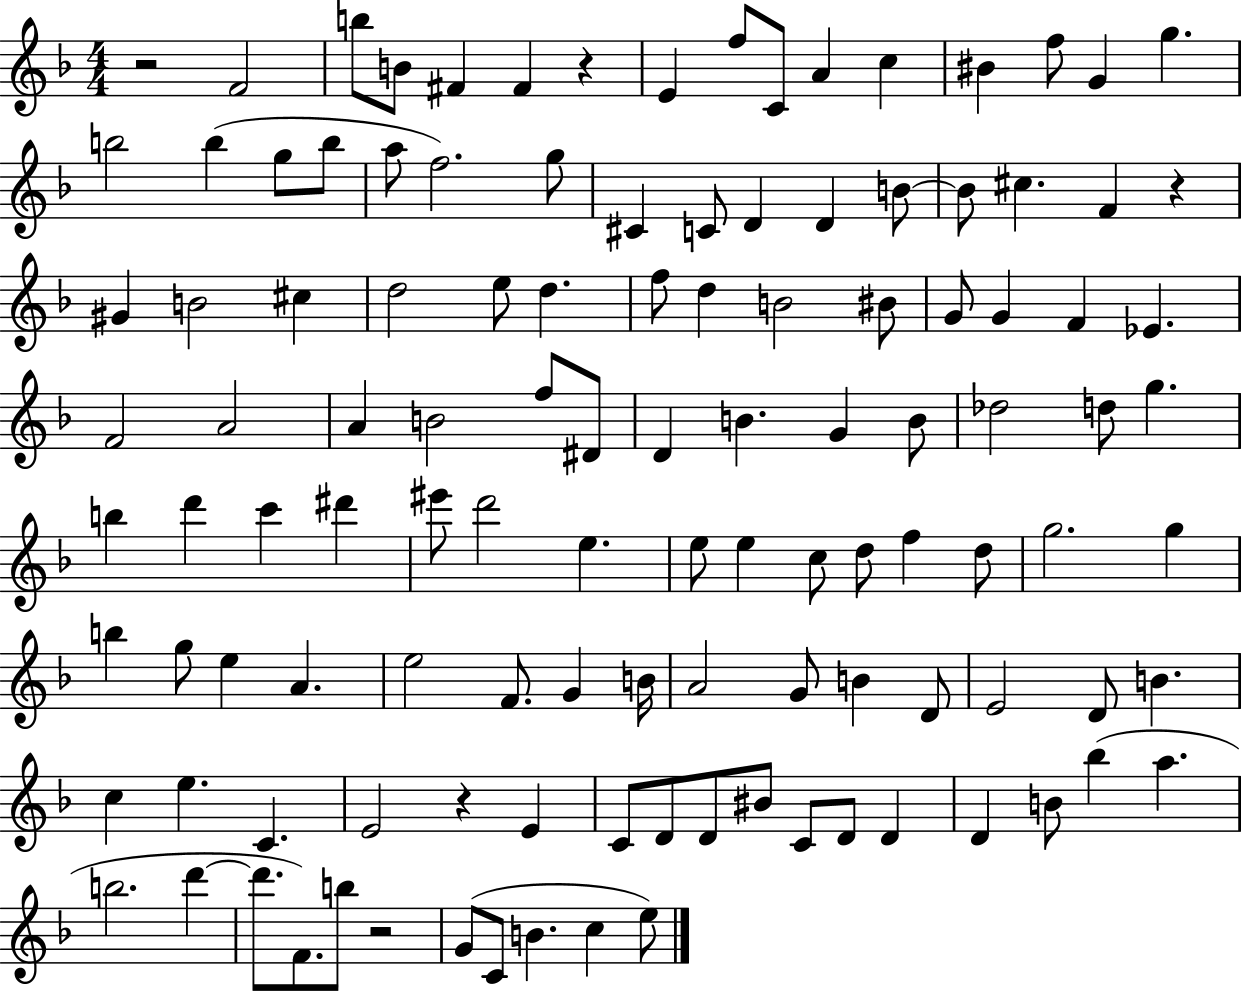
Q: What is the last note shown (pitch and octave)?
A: E5